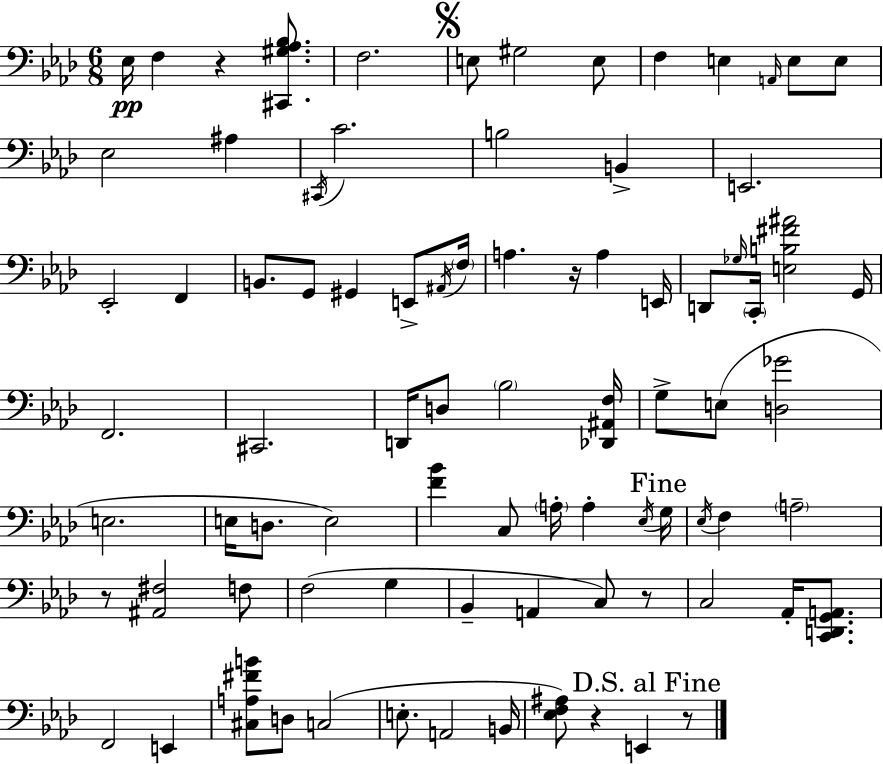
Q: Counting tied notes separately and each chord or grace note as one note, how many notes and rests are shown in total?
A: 83